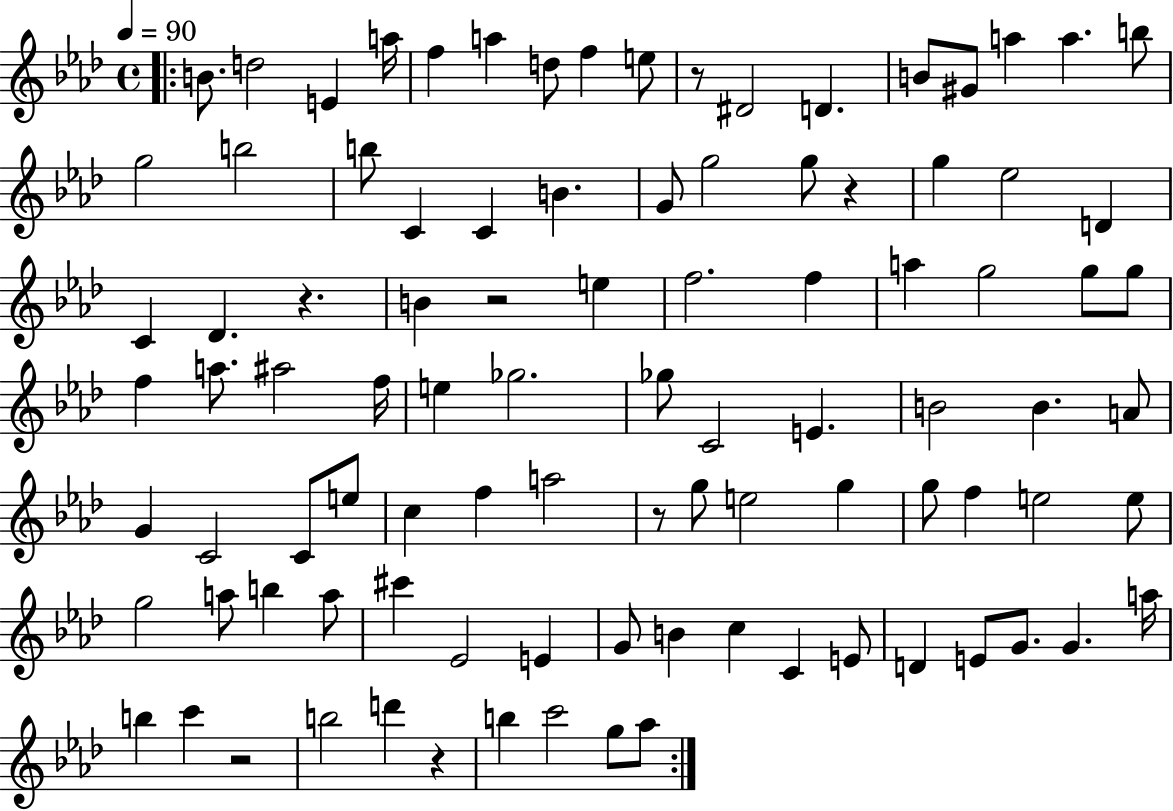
B4/e. D5/h E4/q A5/s F5/q A5/q D5/e F5/q E5/e R/e D#4/h D4/q. B4/e G#4/e A5/q A5/q. B5/e G5/h B5/h B5/e C4/q C4/q B4/q. G4/e G5/h G5/e R/q G5/q Eb5/h D4/q C4/q Db4/q. R/q. B4/q R/h E5/q F5/h. F5/q A5/q G5/h G5/e G5/e F5/q A5/e. A#5/h F5/s E5/q Gb5/h. Gb5/e C4/h E4/q. B4/h B4/q. A4/e G4/q C4/h C4/e E5/e C5/q F5/q A5/h R/e G5/e E5/h G5/q G5/e F5/q E5/h E5/e G5/h A5/e B5/q A5/e C#6/q Eb4/h E4/q G4/e B4/q C5/q C4/q E4/e D4/q E4/e G4/e. G4/q. A5/s B5/q C6/q R/h B5/h D6/q R/q B5/q C6/h G5/e Ab5/e